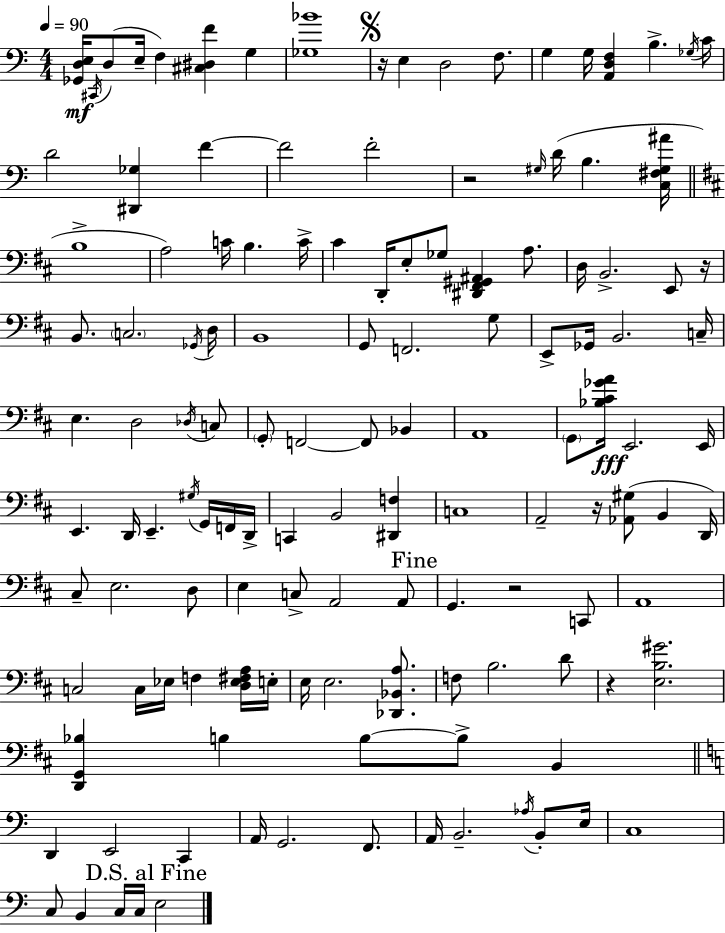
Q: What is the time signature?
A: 4/4